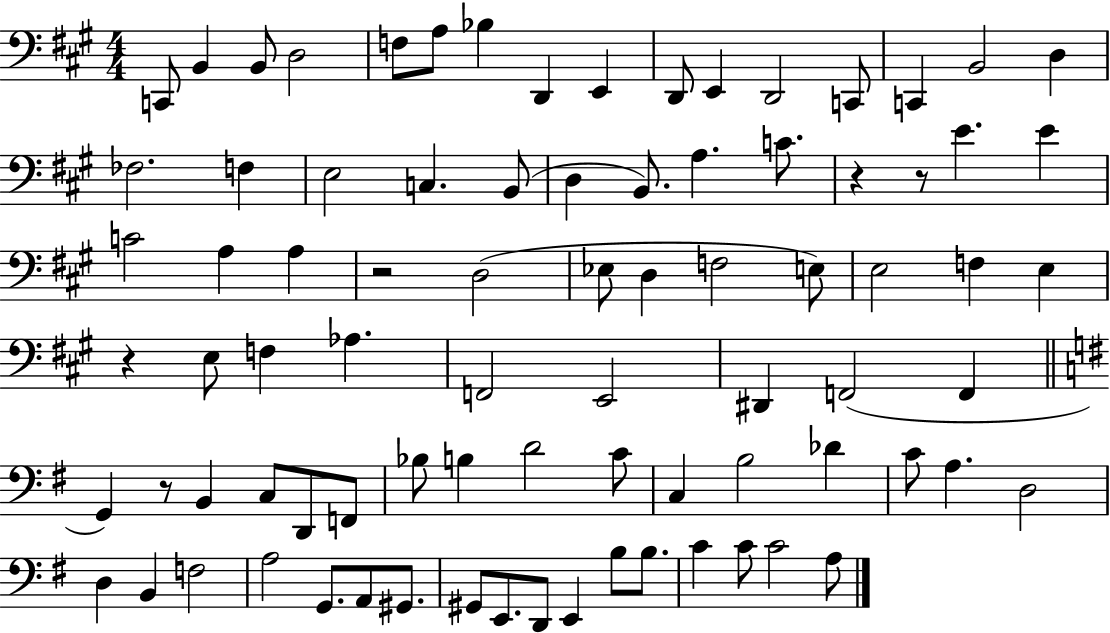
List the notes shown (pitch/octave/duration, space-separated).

C2/e B2/q B2/e D3/h F3/e A3/e Bb3/q D2/q E2/q D2/e E2/q D2/h C2/e C2/q B2/h D3/q Fb3/h. F3/q E3/h C3/q. B2/e D3/q B2/e. A3/q. C4/e. R/q R/e E4/q. E4/q C4/h A3/q A3/q R/h D3/h Eb3/e D3/q F3/h E3/e E3/h F3/q E3/q R/q E3/e F3/q Ab3/q. F2/h E2/h D#2/q F2/h F2/q G2/q R/e B2/q C3/e D2/e F2/e Bb3/e B3/q D4/h C4/e C3/q B3/h Db4/q C4/e A3/q. D3/h D3/q B2/q F3/h A3/h G2/e. A2/e G#2/e. G#2/e E2/e. D2/e E2/q B3/e B3/e. C4/q C4/e C4/h A3/e